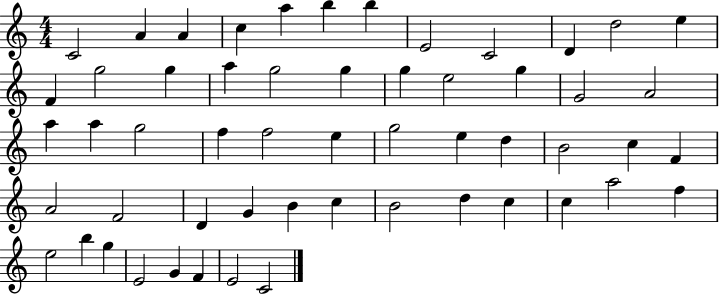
X:1
T:
M:4/4
L:1/8
K:C
C4 A2 A2 | c2 a2 b2 b2 | E4 C4 | D2 d4 e2 |
F2 g4 g2 | a2 g4 g2 | g2 e4 g2 | G4 A4 |
a2 a2 g4 | f2 f4 e2 | g4 e2 d2 | B4 c2 F2 |
A4 F4 | D2 G2 B2 c2 | B4 d2 c2 | c2 a4 f2 |
e4 b2 g2 | E4 G2 F2 | E4 C4 |]